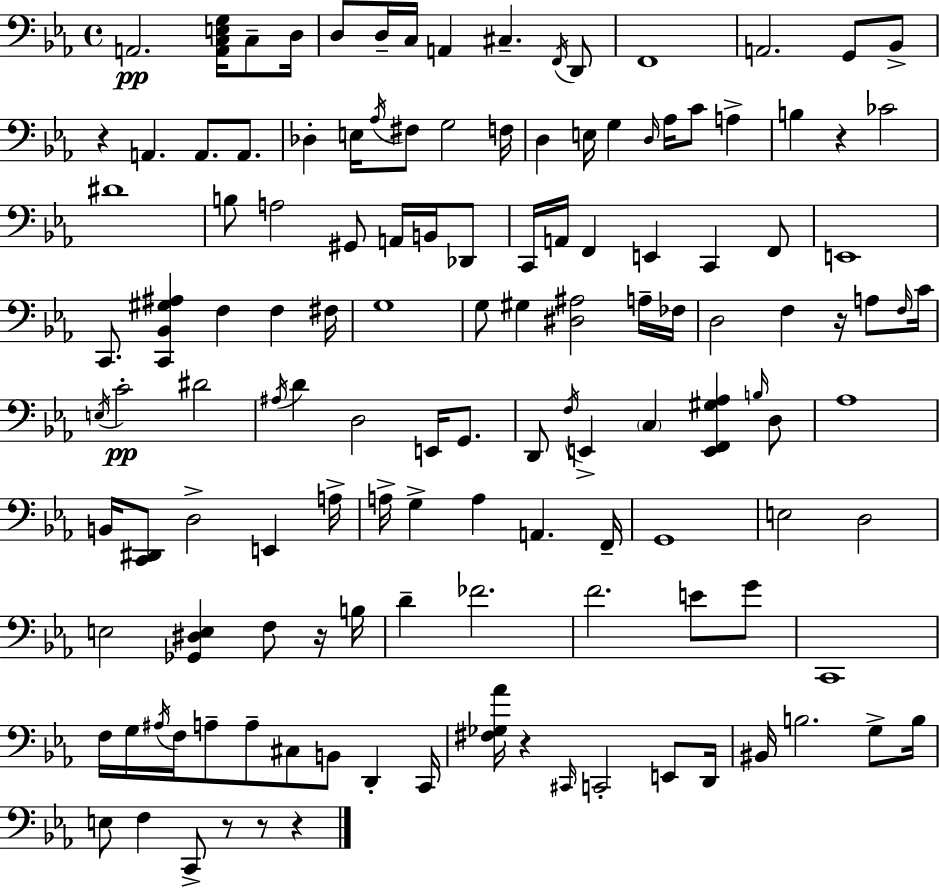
A2/h. [A2,C3,E3,G3]/s C3/e D3/s D3/e D3/s C3/s A2/q C#3/q. {F2/s} D2/e F2/w A2/h. G2/e Bb2/e R/q A2/q. A2/e. A2/e. Db3/q E3/s {Ab3/s} F#3/e G3/h F3/s D3/q E3/s G3/q {D3/s} Ab3/s C4/e A3/q B3/q R/q Cb4/h D#4/w B3/e A3/h G#2/e A2/s B2/s Db2/e C2/s A2/s F2/q E2/q C2/q F2/e E2/w C2/e. [C2,Bb2,G#3,A#3]/q F3/q F3/q F#3/s G3/w G3/e G#3/q [D#3,A#3]/h A3/s Fb3/s D3/h F3/q R/s A3/e {F3/s} C4/s {E3/s} C4/h D#4/h {A#3/s} D4/q D3/h E2/s G2/e. D2/e {F3/s} E2/q C3/q [E2,F2,G#3,Ab3]/q {B3/s} D3/e Ab3/w B2/s [C2,D#2]/e D3/h E2/q A3/s A3/s G3/q A3/q A2/q. F2/s G2/w E3/h D3/h E3/h [Gb2,D#3,E3]/q F3/e R/s B3/s D4/q Fb4/h. F4/h. E4/e G4/e C2/w F3/s G3/s {A#3/s} F3/s A3/e A3/e C#3/e B2/e D2/q C2/s [F#3,Gb3,Ab4]/s R/q {C#2/s} C2/h E2/e D2/s B#2/s B3/h. G3/e B3/s E3/e F3/q C2/e R/e R/e R/q